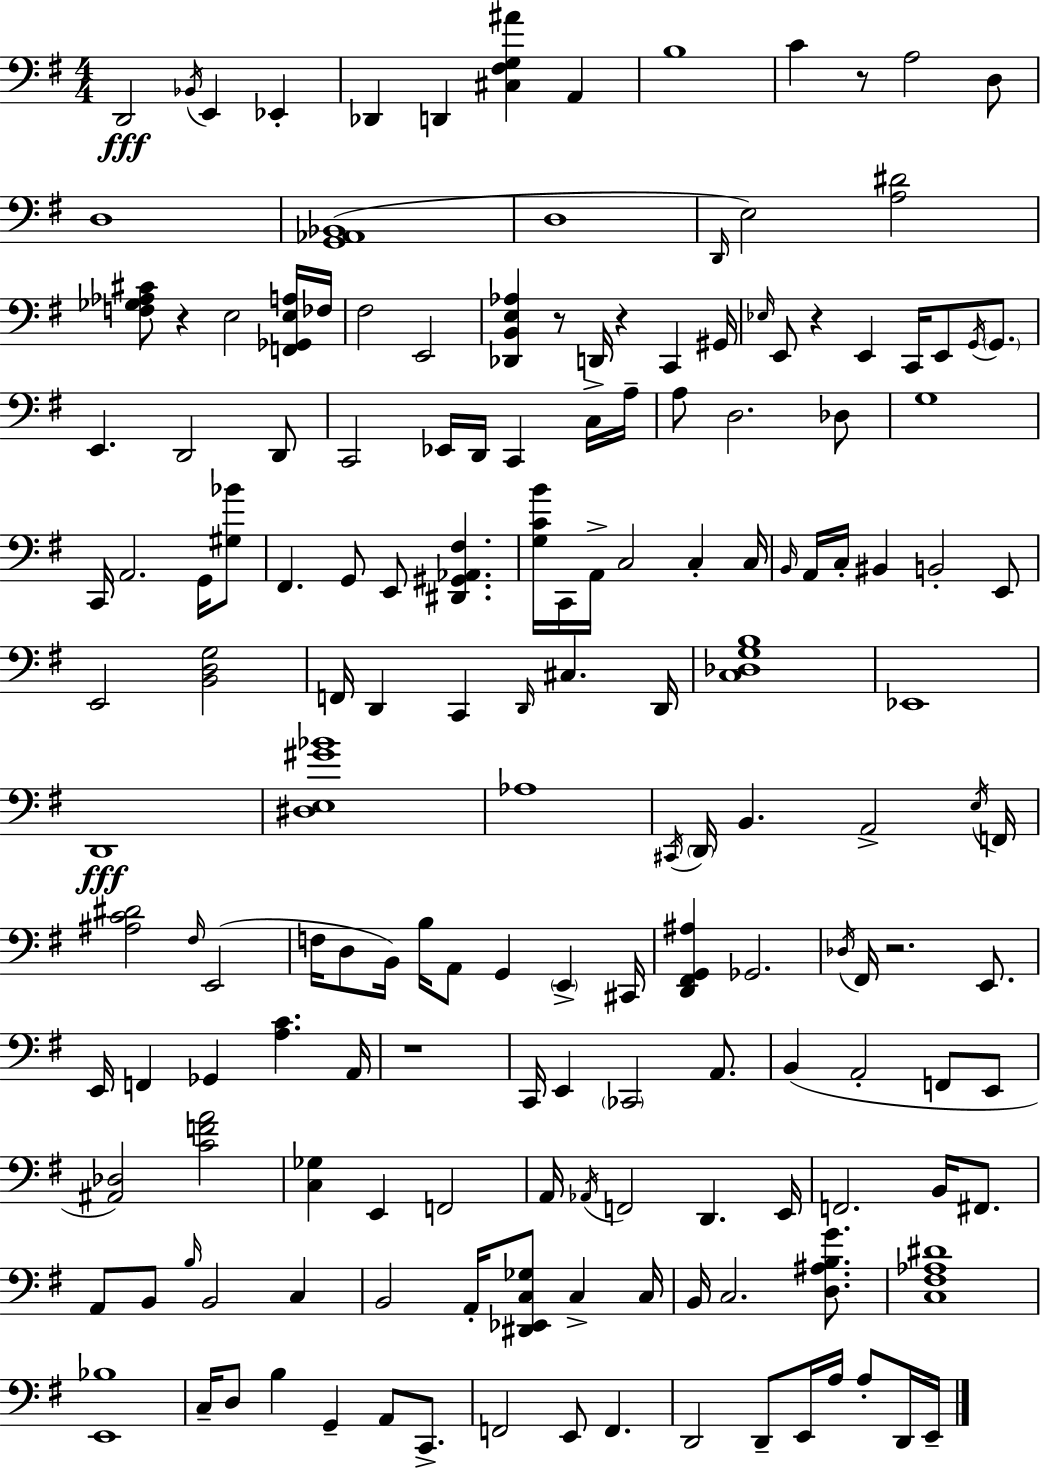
D2/h {Bb2/s} E2/q Eb2/q Db2/q D2/q [C#3,F#3,G3,A#4]/q A2/q B3/w C4/q R/e A3/h D3/e D3/w [G2,Ab2,Bb2]/w D3/w {D2/s} E3/h [A3,D#4]/h [F3,Gb3,Ab3,C#4]/e R/q E3/h [F2,Gb2,E3,A3]/s Fb3/s F#3/h E2/h [Db2,B2,E3,Ab3]/q R/e D2/s R/q C2/q G#2/s {Eb3/s} E2/e R/q E2/q C2/s E2/e {G2/s} G2/e. E2/q. D2/h D2/e C2/h Eb2/s D2/s C2/q C3/s A3/s A3/e D3/h. Db3/e G3/w C2/s A2/h. G2/s [G#3,Bb4]/e F#2/q. G2/e E2/e [D#2,G#2,Ab2,F#3]/q. [G3,C4,B4]/s C2/s A2/s C3/h C3/q C3/s {B2/s} A2/s C3/s B#2/q B2/h E2/e E2/h [B2,D3,G3]/h F2/s D2/q C2/q {D2/s} C#3/q. D2/s [C3,Db3,G3,B3]/w Eb2/w D2/w [D#3,E3,G#4,Bb4]/w Ab3/w {C#2/s} D2/s B2/q. A2/h {E3/s} F2/s [A#3,C4,D#4]/h {F#3/s} E2/h F3/s D3/e B2/s B3/s A2/e G2/q E2/q C#2/s [D2,F#2,G2,A#3]/q Gb2/h. {Db3/s} F#2/s R/h. E2/e. E2/s F2/q Gb2/q [A3,C4]/q. A2/s R/w C2/s E2/q Cb2/h A2/e. B2/q A2/h F2/e E2/e [A#2,Db3]/h [C4,F4,A4]/h [C3,Gb3]/q E2/q F2/h A2/s {Ab2/s} F2/h D2/q. E2/s F2/h. B2/s F#2/e. A2/e B2/e {B3/s} B2/h C3/q B2/h A2/s [D#2,Eb2,C3,Gb3]/e C3/q C3/s B2/s C3/h. [D3,A#3,B3,G4]/e. [C3,F#3,Ab3,D#4]/w [E2,Bb3]/w C3/s D3/e B3/q G2/q A2/e C2/e. F2/h E2/e F2/q. D2/h D2/e E2/s A3/s A3/e D2/s E2/s